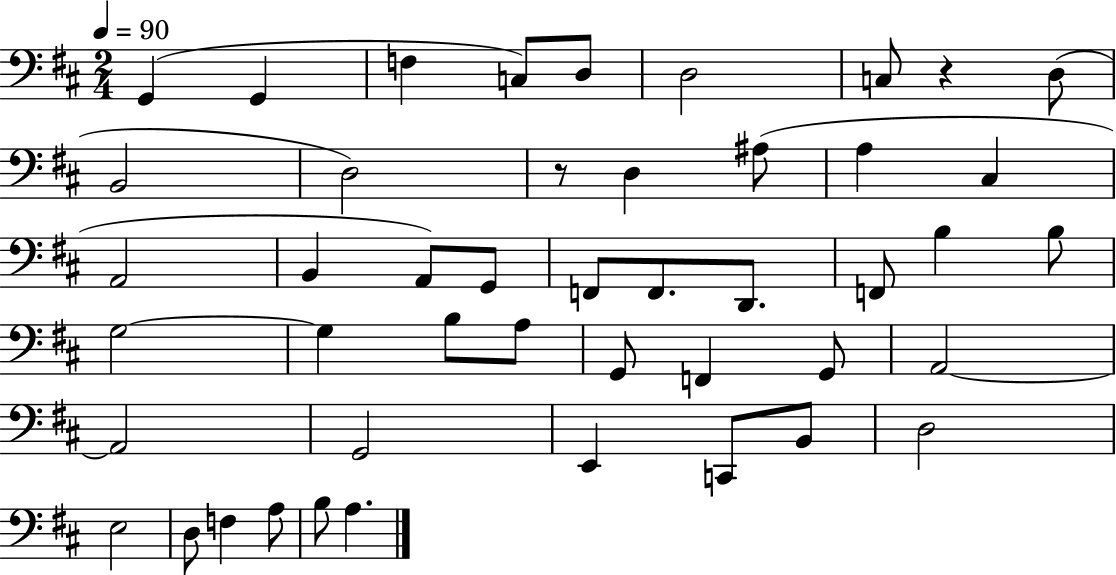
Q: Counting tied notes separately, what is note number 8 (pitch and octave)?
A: D3